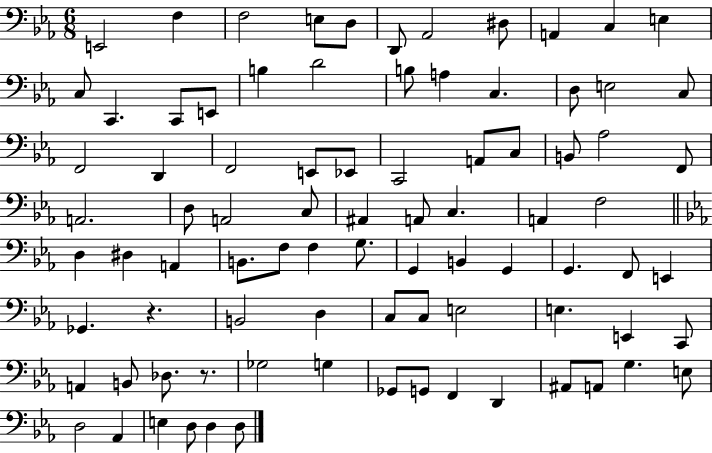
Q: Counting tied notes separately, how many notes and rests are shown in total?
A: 86